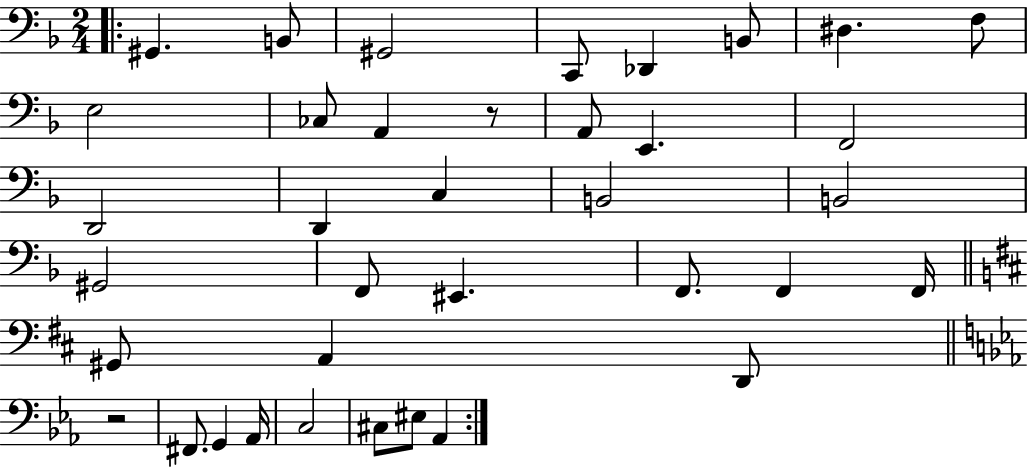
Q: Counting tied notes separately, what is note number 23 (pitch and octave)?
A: F2